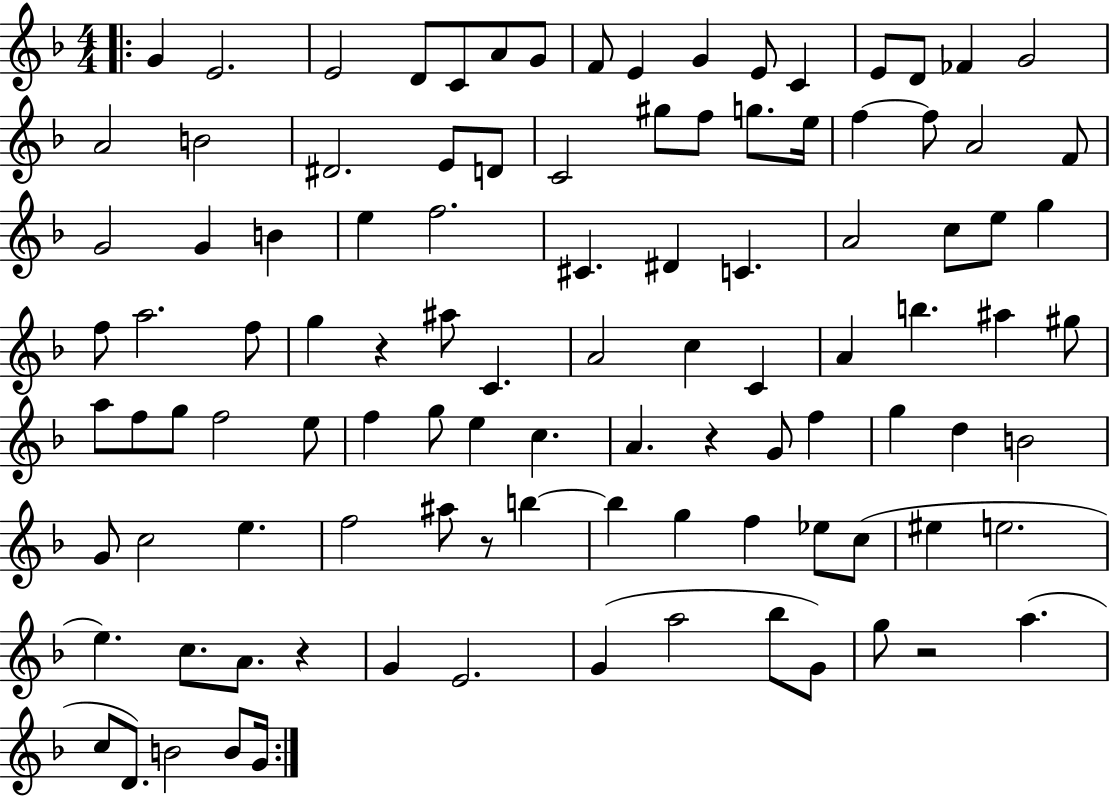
X:1
T:
M:4/4
L:1/8
K:F
|: G2 E6 | E4 D C A G | F E2 G2 E C2 | E D _F2 G4 |
A4 =B4 | ^D6 E =D | C4 ^g f =g3/2 e/2 | f2- f A4 F |
G4 G2 =B2 | e2 f6 | ^C3 ^D2 =C3 | A4 c e g2 |
f a6 f | g2 z2 ^a C3 | A4 c2 C2 | A2 =b3 ^a2 ^g |
a f g f4 e | f2 g e2 c3 | A3 z2 G f2 | g2 d2 =B4 |
G c4 e3 | f4 ^a z =b2- | =b2 g2 f2 _e (c | ^e2 =e6 |
e3) c3/2 A3/2 z2 | G2 E6 | (G2 a4 b G) | g z4 (a3 |
c D3/2) =B4 =B G/2 :|